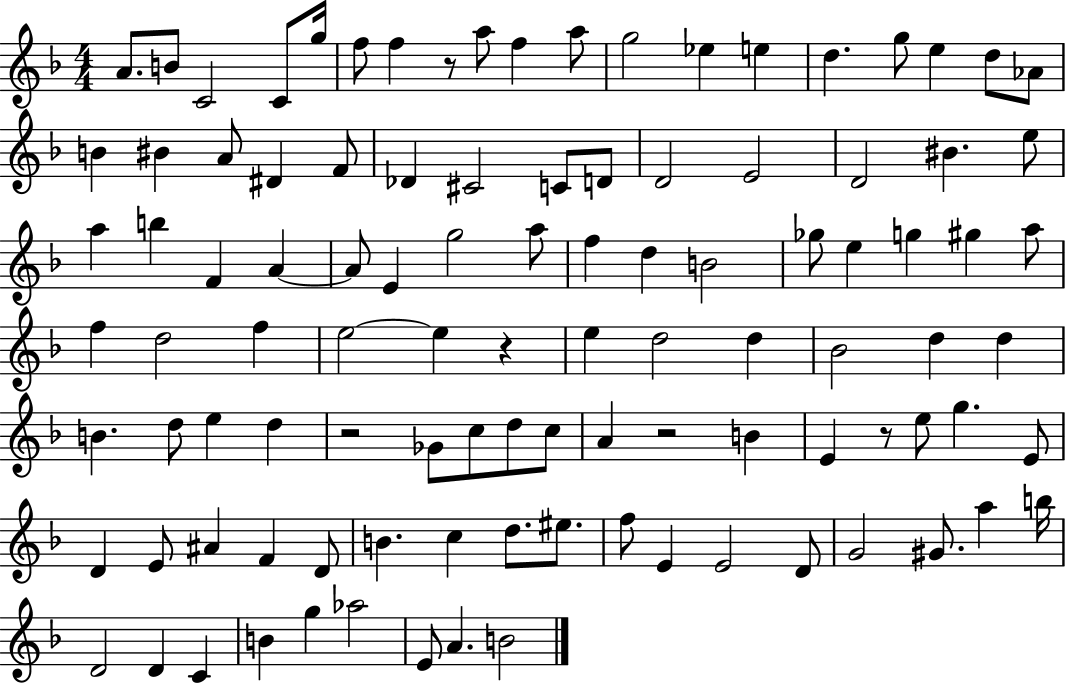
{
  \clef treble
  \numericTimeSignature
  \time 4/4
  \key f \major
  a'8. b'8 c'2 c'8 g''16 | f''8 f''4 r8 a''8 f''4 a''8 | g''2 ees''4 e''4 | d''4. g''8 e''4 d''8 aes'8 | \break b'4 bis'4 a'8 dis'4 f'8 | des'4 cis'2 c'8 d'8 | d'2 e'2 | d'2 bis'4. e''8 | \break a''4 b''4 f'4 a'4~ | a'8 e'4 g''2 a''8 | f''4 d''4 b'2 | ges''8 e''4 g''4 gis''4 a''8 | \break f''4 d''2 f''4 | e''2~ e''4 r4 | e''4 d''2 d''4 | bes'2 d''4 d''4 | \break b'4. d''8 e''4 d''4 | r2 ges'8 c''8 d''8 c''8 | a'4 r2 b'4 | e'4 r8 e''8 g''4. e'8 | \break d'4 e'8 ais'4 f'4 d'8 | b'4. c''4 d''8. eis''8. | f''8 e'4 e'2 d'8 | g'2 gis'8. a''4 b''16 | \break d'2 d'4 c'4 | b'4 g''4 aes''2 | e'8 a'4. b'2 | \bar "|."
}